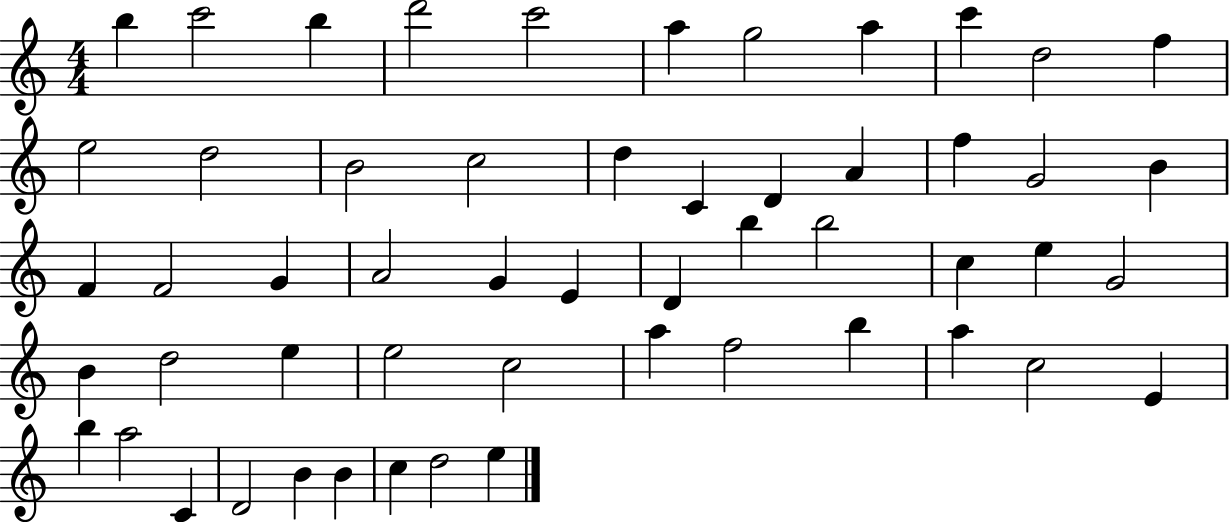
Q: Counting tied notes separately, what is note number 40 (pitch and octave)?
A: A5